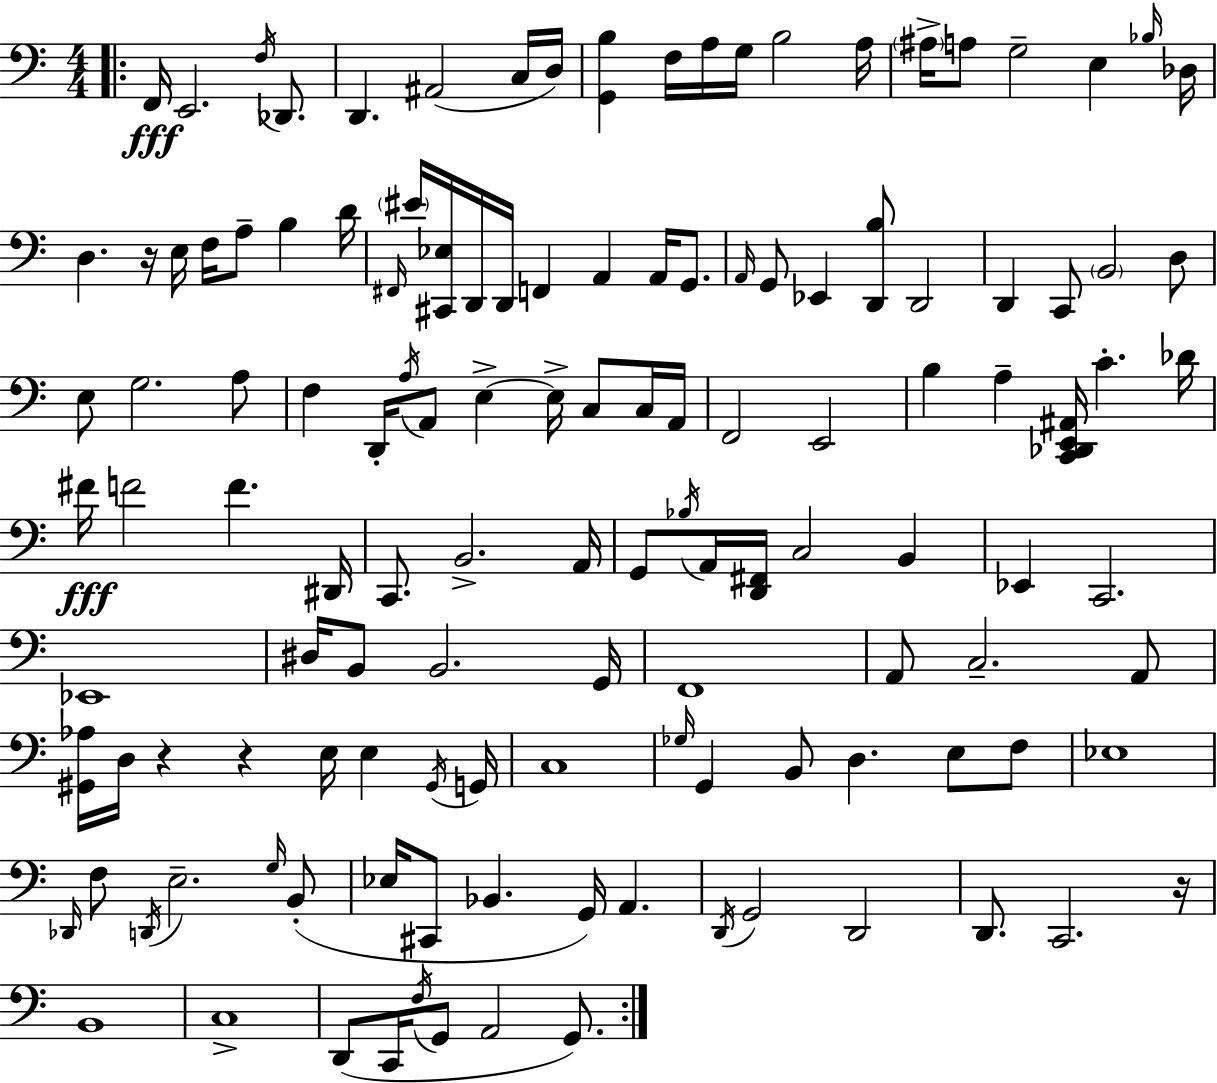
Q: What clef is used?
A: bass